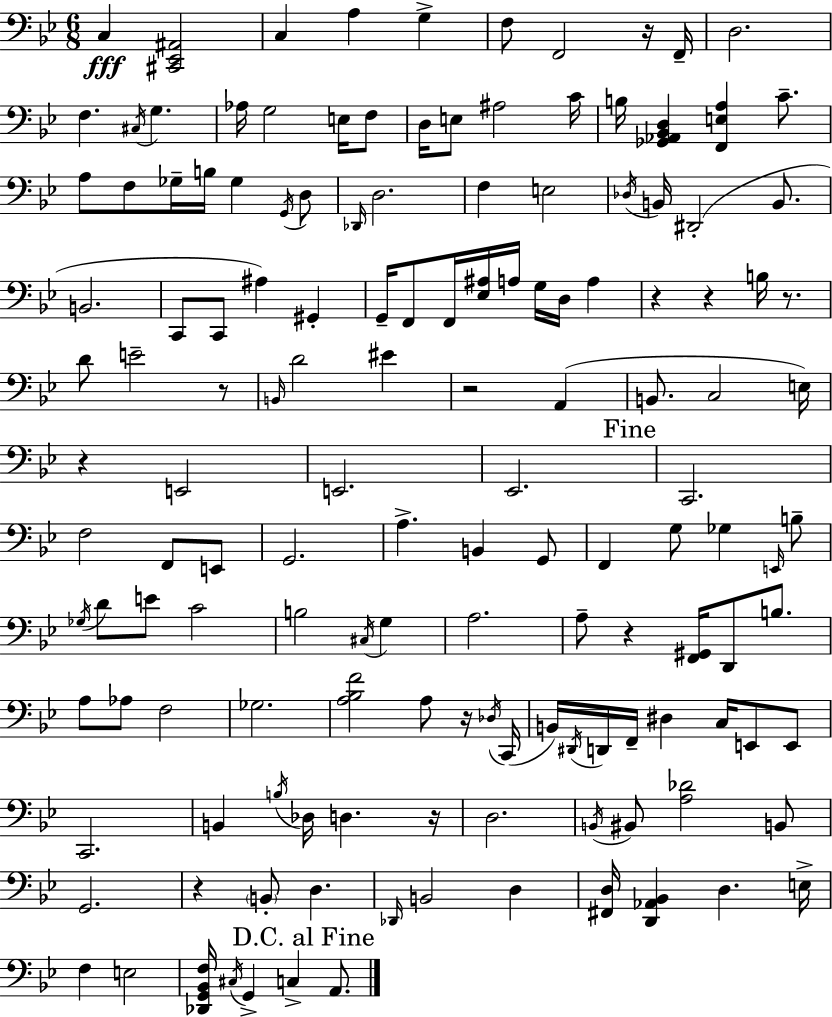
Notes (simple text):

C3/q [C#2,Eb2,A#2]/h C3/q A3/q G3/q F3/e F2/h R/s F2/s D3/h. F3/q. {C#3/s} G3/q. Ab3/s G3/h E3/s F3/e D3/s E3/e A#3/h C4/s B3/s [Gb2,Ab2,Bb2,D3]/q [F2,E3,A3]/q C4/e. A3/e F3/e Gb3/s B3/s Gb3/q {G2/s} D3/e {Db2/s} D3/h. F3/q E3/h {Db3/s} B2/s D#2/h B2/e. B2/h. C2/e C2/e A#3/q G#2/q G2/s F2/e F2/s [Eb3,A#3]/s A3/s G3/s D3/s A3/q R/q R/q B3/s R/e. D4/e E4/h R/e {B2/s} D4/h E#4/q R/h A2/q B2/e. C3/h E3/s R/q E2/h E2/h. Eb2/h. C2/h. F3/h F2/e E2/e G2/h. A3/q. B2/q G2/e F2/q G3/e Gb3/q {E2/s} B3/e {Gb3/s} D4/e E4/e C4/h B3/h {C#3/s} G3/q A3/h. A3/e R/q [F2,G#2]/s D2/e B3/e. A3/e Ab3/e F3/h Gb3/h. [A3,Bb3,F4]/h A3/e R/s {Db3/s} C2/s B2/s {D#2/s} D2/s F2/s D#3/q C3/s E2/e E2/e C2/h. B2/q {B3/s} Db3/s D3/q. R/s D3/h. {B2/s} B#2/e [A3,Db4]/h B2/e G2/h. R/q B2/e D3/q. {Db2/s} B2/h D3/q [F#2,D3]/s [D2,Ab2,Bb2]/q D3/q. E3/s F3/q E3/h [Db2,G2,Bb2,F3]/s {C#3/s} G2/q C3/q A2/e.